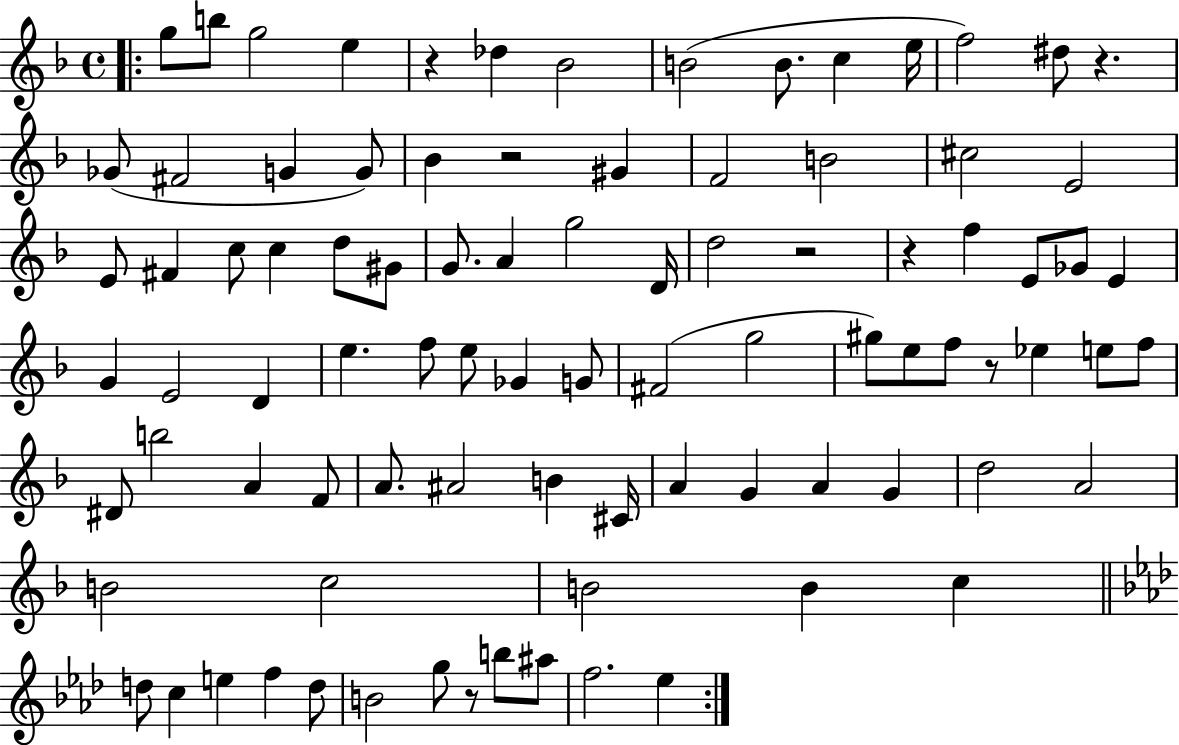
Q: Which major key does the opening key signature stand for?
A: F major